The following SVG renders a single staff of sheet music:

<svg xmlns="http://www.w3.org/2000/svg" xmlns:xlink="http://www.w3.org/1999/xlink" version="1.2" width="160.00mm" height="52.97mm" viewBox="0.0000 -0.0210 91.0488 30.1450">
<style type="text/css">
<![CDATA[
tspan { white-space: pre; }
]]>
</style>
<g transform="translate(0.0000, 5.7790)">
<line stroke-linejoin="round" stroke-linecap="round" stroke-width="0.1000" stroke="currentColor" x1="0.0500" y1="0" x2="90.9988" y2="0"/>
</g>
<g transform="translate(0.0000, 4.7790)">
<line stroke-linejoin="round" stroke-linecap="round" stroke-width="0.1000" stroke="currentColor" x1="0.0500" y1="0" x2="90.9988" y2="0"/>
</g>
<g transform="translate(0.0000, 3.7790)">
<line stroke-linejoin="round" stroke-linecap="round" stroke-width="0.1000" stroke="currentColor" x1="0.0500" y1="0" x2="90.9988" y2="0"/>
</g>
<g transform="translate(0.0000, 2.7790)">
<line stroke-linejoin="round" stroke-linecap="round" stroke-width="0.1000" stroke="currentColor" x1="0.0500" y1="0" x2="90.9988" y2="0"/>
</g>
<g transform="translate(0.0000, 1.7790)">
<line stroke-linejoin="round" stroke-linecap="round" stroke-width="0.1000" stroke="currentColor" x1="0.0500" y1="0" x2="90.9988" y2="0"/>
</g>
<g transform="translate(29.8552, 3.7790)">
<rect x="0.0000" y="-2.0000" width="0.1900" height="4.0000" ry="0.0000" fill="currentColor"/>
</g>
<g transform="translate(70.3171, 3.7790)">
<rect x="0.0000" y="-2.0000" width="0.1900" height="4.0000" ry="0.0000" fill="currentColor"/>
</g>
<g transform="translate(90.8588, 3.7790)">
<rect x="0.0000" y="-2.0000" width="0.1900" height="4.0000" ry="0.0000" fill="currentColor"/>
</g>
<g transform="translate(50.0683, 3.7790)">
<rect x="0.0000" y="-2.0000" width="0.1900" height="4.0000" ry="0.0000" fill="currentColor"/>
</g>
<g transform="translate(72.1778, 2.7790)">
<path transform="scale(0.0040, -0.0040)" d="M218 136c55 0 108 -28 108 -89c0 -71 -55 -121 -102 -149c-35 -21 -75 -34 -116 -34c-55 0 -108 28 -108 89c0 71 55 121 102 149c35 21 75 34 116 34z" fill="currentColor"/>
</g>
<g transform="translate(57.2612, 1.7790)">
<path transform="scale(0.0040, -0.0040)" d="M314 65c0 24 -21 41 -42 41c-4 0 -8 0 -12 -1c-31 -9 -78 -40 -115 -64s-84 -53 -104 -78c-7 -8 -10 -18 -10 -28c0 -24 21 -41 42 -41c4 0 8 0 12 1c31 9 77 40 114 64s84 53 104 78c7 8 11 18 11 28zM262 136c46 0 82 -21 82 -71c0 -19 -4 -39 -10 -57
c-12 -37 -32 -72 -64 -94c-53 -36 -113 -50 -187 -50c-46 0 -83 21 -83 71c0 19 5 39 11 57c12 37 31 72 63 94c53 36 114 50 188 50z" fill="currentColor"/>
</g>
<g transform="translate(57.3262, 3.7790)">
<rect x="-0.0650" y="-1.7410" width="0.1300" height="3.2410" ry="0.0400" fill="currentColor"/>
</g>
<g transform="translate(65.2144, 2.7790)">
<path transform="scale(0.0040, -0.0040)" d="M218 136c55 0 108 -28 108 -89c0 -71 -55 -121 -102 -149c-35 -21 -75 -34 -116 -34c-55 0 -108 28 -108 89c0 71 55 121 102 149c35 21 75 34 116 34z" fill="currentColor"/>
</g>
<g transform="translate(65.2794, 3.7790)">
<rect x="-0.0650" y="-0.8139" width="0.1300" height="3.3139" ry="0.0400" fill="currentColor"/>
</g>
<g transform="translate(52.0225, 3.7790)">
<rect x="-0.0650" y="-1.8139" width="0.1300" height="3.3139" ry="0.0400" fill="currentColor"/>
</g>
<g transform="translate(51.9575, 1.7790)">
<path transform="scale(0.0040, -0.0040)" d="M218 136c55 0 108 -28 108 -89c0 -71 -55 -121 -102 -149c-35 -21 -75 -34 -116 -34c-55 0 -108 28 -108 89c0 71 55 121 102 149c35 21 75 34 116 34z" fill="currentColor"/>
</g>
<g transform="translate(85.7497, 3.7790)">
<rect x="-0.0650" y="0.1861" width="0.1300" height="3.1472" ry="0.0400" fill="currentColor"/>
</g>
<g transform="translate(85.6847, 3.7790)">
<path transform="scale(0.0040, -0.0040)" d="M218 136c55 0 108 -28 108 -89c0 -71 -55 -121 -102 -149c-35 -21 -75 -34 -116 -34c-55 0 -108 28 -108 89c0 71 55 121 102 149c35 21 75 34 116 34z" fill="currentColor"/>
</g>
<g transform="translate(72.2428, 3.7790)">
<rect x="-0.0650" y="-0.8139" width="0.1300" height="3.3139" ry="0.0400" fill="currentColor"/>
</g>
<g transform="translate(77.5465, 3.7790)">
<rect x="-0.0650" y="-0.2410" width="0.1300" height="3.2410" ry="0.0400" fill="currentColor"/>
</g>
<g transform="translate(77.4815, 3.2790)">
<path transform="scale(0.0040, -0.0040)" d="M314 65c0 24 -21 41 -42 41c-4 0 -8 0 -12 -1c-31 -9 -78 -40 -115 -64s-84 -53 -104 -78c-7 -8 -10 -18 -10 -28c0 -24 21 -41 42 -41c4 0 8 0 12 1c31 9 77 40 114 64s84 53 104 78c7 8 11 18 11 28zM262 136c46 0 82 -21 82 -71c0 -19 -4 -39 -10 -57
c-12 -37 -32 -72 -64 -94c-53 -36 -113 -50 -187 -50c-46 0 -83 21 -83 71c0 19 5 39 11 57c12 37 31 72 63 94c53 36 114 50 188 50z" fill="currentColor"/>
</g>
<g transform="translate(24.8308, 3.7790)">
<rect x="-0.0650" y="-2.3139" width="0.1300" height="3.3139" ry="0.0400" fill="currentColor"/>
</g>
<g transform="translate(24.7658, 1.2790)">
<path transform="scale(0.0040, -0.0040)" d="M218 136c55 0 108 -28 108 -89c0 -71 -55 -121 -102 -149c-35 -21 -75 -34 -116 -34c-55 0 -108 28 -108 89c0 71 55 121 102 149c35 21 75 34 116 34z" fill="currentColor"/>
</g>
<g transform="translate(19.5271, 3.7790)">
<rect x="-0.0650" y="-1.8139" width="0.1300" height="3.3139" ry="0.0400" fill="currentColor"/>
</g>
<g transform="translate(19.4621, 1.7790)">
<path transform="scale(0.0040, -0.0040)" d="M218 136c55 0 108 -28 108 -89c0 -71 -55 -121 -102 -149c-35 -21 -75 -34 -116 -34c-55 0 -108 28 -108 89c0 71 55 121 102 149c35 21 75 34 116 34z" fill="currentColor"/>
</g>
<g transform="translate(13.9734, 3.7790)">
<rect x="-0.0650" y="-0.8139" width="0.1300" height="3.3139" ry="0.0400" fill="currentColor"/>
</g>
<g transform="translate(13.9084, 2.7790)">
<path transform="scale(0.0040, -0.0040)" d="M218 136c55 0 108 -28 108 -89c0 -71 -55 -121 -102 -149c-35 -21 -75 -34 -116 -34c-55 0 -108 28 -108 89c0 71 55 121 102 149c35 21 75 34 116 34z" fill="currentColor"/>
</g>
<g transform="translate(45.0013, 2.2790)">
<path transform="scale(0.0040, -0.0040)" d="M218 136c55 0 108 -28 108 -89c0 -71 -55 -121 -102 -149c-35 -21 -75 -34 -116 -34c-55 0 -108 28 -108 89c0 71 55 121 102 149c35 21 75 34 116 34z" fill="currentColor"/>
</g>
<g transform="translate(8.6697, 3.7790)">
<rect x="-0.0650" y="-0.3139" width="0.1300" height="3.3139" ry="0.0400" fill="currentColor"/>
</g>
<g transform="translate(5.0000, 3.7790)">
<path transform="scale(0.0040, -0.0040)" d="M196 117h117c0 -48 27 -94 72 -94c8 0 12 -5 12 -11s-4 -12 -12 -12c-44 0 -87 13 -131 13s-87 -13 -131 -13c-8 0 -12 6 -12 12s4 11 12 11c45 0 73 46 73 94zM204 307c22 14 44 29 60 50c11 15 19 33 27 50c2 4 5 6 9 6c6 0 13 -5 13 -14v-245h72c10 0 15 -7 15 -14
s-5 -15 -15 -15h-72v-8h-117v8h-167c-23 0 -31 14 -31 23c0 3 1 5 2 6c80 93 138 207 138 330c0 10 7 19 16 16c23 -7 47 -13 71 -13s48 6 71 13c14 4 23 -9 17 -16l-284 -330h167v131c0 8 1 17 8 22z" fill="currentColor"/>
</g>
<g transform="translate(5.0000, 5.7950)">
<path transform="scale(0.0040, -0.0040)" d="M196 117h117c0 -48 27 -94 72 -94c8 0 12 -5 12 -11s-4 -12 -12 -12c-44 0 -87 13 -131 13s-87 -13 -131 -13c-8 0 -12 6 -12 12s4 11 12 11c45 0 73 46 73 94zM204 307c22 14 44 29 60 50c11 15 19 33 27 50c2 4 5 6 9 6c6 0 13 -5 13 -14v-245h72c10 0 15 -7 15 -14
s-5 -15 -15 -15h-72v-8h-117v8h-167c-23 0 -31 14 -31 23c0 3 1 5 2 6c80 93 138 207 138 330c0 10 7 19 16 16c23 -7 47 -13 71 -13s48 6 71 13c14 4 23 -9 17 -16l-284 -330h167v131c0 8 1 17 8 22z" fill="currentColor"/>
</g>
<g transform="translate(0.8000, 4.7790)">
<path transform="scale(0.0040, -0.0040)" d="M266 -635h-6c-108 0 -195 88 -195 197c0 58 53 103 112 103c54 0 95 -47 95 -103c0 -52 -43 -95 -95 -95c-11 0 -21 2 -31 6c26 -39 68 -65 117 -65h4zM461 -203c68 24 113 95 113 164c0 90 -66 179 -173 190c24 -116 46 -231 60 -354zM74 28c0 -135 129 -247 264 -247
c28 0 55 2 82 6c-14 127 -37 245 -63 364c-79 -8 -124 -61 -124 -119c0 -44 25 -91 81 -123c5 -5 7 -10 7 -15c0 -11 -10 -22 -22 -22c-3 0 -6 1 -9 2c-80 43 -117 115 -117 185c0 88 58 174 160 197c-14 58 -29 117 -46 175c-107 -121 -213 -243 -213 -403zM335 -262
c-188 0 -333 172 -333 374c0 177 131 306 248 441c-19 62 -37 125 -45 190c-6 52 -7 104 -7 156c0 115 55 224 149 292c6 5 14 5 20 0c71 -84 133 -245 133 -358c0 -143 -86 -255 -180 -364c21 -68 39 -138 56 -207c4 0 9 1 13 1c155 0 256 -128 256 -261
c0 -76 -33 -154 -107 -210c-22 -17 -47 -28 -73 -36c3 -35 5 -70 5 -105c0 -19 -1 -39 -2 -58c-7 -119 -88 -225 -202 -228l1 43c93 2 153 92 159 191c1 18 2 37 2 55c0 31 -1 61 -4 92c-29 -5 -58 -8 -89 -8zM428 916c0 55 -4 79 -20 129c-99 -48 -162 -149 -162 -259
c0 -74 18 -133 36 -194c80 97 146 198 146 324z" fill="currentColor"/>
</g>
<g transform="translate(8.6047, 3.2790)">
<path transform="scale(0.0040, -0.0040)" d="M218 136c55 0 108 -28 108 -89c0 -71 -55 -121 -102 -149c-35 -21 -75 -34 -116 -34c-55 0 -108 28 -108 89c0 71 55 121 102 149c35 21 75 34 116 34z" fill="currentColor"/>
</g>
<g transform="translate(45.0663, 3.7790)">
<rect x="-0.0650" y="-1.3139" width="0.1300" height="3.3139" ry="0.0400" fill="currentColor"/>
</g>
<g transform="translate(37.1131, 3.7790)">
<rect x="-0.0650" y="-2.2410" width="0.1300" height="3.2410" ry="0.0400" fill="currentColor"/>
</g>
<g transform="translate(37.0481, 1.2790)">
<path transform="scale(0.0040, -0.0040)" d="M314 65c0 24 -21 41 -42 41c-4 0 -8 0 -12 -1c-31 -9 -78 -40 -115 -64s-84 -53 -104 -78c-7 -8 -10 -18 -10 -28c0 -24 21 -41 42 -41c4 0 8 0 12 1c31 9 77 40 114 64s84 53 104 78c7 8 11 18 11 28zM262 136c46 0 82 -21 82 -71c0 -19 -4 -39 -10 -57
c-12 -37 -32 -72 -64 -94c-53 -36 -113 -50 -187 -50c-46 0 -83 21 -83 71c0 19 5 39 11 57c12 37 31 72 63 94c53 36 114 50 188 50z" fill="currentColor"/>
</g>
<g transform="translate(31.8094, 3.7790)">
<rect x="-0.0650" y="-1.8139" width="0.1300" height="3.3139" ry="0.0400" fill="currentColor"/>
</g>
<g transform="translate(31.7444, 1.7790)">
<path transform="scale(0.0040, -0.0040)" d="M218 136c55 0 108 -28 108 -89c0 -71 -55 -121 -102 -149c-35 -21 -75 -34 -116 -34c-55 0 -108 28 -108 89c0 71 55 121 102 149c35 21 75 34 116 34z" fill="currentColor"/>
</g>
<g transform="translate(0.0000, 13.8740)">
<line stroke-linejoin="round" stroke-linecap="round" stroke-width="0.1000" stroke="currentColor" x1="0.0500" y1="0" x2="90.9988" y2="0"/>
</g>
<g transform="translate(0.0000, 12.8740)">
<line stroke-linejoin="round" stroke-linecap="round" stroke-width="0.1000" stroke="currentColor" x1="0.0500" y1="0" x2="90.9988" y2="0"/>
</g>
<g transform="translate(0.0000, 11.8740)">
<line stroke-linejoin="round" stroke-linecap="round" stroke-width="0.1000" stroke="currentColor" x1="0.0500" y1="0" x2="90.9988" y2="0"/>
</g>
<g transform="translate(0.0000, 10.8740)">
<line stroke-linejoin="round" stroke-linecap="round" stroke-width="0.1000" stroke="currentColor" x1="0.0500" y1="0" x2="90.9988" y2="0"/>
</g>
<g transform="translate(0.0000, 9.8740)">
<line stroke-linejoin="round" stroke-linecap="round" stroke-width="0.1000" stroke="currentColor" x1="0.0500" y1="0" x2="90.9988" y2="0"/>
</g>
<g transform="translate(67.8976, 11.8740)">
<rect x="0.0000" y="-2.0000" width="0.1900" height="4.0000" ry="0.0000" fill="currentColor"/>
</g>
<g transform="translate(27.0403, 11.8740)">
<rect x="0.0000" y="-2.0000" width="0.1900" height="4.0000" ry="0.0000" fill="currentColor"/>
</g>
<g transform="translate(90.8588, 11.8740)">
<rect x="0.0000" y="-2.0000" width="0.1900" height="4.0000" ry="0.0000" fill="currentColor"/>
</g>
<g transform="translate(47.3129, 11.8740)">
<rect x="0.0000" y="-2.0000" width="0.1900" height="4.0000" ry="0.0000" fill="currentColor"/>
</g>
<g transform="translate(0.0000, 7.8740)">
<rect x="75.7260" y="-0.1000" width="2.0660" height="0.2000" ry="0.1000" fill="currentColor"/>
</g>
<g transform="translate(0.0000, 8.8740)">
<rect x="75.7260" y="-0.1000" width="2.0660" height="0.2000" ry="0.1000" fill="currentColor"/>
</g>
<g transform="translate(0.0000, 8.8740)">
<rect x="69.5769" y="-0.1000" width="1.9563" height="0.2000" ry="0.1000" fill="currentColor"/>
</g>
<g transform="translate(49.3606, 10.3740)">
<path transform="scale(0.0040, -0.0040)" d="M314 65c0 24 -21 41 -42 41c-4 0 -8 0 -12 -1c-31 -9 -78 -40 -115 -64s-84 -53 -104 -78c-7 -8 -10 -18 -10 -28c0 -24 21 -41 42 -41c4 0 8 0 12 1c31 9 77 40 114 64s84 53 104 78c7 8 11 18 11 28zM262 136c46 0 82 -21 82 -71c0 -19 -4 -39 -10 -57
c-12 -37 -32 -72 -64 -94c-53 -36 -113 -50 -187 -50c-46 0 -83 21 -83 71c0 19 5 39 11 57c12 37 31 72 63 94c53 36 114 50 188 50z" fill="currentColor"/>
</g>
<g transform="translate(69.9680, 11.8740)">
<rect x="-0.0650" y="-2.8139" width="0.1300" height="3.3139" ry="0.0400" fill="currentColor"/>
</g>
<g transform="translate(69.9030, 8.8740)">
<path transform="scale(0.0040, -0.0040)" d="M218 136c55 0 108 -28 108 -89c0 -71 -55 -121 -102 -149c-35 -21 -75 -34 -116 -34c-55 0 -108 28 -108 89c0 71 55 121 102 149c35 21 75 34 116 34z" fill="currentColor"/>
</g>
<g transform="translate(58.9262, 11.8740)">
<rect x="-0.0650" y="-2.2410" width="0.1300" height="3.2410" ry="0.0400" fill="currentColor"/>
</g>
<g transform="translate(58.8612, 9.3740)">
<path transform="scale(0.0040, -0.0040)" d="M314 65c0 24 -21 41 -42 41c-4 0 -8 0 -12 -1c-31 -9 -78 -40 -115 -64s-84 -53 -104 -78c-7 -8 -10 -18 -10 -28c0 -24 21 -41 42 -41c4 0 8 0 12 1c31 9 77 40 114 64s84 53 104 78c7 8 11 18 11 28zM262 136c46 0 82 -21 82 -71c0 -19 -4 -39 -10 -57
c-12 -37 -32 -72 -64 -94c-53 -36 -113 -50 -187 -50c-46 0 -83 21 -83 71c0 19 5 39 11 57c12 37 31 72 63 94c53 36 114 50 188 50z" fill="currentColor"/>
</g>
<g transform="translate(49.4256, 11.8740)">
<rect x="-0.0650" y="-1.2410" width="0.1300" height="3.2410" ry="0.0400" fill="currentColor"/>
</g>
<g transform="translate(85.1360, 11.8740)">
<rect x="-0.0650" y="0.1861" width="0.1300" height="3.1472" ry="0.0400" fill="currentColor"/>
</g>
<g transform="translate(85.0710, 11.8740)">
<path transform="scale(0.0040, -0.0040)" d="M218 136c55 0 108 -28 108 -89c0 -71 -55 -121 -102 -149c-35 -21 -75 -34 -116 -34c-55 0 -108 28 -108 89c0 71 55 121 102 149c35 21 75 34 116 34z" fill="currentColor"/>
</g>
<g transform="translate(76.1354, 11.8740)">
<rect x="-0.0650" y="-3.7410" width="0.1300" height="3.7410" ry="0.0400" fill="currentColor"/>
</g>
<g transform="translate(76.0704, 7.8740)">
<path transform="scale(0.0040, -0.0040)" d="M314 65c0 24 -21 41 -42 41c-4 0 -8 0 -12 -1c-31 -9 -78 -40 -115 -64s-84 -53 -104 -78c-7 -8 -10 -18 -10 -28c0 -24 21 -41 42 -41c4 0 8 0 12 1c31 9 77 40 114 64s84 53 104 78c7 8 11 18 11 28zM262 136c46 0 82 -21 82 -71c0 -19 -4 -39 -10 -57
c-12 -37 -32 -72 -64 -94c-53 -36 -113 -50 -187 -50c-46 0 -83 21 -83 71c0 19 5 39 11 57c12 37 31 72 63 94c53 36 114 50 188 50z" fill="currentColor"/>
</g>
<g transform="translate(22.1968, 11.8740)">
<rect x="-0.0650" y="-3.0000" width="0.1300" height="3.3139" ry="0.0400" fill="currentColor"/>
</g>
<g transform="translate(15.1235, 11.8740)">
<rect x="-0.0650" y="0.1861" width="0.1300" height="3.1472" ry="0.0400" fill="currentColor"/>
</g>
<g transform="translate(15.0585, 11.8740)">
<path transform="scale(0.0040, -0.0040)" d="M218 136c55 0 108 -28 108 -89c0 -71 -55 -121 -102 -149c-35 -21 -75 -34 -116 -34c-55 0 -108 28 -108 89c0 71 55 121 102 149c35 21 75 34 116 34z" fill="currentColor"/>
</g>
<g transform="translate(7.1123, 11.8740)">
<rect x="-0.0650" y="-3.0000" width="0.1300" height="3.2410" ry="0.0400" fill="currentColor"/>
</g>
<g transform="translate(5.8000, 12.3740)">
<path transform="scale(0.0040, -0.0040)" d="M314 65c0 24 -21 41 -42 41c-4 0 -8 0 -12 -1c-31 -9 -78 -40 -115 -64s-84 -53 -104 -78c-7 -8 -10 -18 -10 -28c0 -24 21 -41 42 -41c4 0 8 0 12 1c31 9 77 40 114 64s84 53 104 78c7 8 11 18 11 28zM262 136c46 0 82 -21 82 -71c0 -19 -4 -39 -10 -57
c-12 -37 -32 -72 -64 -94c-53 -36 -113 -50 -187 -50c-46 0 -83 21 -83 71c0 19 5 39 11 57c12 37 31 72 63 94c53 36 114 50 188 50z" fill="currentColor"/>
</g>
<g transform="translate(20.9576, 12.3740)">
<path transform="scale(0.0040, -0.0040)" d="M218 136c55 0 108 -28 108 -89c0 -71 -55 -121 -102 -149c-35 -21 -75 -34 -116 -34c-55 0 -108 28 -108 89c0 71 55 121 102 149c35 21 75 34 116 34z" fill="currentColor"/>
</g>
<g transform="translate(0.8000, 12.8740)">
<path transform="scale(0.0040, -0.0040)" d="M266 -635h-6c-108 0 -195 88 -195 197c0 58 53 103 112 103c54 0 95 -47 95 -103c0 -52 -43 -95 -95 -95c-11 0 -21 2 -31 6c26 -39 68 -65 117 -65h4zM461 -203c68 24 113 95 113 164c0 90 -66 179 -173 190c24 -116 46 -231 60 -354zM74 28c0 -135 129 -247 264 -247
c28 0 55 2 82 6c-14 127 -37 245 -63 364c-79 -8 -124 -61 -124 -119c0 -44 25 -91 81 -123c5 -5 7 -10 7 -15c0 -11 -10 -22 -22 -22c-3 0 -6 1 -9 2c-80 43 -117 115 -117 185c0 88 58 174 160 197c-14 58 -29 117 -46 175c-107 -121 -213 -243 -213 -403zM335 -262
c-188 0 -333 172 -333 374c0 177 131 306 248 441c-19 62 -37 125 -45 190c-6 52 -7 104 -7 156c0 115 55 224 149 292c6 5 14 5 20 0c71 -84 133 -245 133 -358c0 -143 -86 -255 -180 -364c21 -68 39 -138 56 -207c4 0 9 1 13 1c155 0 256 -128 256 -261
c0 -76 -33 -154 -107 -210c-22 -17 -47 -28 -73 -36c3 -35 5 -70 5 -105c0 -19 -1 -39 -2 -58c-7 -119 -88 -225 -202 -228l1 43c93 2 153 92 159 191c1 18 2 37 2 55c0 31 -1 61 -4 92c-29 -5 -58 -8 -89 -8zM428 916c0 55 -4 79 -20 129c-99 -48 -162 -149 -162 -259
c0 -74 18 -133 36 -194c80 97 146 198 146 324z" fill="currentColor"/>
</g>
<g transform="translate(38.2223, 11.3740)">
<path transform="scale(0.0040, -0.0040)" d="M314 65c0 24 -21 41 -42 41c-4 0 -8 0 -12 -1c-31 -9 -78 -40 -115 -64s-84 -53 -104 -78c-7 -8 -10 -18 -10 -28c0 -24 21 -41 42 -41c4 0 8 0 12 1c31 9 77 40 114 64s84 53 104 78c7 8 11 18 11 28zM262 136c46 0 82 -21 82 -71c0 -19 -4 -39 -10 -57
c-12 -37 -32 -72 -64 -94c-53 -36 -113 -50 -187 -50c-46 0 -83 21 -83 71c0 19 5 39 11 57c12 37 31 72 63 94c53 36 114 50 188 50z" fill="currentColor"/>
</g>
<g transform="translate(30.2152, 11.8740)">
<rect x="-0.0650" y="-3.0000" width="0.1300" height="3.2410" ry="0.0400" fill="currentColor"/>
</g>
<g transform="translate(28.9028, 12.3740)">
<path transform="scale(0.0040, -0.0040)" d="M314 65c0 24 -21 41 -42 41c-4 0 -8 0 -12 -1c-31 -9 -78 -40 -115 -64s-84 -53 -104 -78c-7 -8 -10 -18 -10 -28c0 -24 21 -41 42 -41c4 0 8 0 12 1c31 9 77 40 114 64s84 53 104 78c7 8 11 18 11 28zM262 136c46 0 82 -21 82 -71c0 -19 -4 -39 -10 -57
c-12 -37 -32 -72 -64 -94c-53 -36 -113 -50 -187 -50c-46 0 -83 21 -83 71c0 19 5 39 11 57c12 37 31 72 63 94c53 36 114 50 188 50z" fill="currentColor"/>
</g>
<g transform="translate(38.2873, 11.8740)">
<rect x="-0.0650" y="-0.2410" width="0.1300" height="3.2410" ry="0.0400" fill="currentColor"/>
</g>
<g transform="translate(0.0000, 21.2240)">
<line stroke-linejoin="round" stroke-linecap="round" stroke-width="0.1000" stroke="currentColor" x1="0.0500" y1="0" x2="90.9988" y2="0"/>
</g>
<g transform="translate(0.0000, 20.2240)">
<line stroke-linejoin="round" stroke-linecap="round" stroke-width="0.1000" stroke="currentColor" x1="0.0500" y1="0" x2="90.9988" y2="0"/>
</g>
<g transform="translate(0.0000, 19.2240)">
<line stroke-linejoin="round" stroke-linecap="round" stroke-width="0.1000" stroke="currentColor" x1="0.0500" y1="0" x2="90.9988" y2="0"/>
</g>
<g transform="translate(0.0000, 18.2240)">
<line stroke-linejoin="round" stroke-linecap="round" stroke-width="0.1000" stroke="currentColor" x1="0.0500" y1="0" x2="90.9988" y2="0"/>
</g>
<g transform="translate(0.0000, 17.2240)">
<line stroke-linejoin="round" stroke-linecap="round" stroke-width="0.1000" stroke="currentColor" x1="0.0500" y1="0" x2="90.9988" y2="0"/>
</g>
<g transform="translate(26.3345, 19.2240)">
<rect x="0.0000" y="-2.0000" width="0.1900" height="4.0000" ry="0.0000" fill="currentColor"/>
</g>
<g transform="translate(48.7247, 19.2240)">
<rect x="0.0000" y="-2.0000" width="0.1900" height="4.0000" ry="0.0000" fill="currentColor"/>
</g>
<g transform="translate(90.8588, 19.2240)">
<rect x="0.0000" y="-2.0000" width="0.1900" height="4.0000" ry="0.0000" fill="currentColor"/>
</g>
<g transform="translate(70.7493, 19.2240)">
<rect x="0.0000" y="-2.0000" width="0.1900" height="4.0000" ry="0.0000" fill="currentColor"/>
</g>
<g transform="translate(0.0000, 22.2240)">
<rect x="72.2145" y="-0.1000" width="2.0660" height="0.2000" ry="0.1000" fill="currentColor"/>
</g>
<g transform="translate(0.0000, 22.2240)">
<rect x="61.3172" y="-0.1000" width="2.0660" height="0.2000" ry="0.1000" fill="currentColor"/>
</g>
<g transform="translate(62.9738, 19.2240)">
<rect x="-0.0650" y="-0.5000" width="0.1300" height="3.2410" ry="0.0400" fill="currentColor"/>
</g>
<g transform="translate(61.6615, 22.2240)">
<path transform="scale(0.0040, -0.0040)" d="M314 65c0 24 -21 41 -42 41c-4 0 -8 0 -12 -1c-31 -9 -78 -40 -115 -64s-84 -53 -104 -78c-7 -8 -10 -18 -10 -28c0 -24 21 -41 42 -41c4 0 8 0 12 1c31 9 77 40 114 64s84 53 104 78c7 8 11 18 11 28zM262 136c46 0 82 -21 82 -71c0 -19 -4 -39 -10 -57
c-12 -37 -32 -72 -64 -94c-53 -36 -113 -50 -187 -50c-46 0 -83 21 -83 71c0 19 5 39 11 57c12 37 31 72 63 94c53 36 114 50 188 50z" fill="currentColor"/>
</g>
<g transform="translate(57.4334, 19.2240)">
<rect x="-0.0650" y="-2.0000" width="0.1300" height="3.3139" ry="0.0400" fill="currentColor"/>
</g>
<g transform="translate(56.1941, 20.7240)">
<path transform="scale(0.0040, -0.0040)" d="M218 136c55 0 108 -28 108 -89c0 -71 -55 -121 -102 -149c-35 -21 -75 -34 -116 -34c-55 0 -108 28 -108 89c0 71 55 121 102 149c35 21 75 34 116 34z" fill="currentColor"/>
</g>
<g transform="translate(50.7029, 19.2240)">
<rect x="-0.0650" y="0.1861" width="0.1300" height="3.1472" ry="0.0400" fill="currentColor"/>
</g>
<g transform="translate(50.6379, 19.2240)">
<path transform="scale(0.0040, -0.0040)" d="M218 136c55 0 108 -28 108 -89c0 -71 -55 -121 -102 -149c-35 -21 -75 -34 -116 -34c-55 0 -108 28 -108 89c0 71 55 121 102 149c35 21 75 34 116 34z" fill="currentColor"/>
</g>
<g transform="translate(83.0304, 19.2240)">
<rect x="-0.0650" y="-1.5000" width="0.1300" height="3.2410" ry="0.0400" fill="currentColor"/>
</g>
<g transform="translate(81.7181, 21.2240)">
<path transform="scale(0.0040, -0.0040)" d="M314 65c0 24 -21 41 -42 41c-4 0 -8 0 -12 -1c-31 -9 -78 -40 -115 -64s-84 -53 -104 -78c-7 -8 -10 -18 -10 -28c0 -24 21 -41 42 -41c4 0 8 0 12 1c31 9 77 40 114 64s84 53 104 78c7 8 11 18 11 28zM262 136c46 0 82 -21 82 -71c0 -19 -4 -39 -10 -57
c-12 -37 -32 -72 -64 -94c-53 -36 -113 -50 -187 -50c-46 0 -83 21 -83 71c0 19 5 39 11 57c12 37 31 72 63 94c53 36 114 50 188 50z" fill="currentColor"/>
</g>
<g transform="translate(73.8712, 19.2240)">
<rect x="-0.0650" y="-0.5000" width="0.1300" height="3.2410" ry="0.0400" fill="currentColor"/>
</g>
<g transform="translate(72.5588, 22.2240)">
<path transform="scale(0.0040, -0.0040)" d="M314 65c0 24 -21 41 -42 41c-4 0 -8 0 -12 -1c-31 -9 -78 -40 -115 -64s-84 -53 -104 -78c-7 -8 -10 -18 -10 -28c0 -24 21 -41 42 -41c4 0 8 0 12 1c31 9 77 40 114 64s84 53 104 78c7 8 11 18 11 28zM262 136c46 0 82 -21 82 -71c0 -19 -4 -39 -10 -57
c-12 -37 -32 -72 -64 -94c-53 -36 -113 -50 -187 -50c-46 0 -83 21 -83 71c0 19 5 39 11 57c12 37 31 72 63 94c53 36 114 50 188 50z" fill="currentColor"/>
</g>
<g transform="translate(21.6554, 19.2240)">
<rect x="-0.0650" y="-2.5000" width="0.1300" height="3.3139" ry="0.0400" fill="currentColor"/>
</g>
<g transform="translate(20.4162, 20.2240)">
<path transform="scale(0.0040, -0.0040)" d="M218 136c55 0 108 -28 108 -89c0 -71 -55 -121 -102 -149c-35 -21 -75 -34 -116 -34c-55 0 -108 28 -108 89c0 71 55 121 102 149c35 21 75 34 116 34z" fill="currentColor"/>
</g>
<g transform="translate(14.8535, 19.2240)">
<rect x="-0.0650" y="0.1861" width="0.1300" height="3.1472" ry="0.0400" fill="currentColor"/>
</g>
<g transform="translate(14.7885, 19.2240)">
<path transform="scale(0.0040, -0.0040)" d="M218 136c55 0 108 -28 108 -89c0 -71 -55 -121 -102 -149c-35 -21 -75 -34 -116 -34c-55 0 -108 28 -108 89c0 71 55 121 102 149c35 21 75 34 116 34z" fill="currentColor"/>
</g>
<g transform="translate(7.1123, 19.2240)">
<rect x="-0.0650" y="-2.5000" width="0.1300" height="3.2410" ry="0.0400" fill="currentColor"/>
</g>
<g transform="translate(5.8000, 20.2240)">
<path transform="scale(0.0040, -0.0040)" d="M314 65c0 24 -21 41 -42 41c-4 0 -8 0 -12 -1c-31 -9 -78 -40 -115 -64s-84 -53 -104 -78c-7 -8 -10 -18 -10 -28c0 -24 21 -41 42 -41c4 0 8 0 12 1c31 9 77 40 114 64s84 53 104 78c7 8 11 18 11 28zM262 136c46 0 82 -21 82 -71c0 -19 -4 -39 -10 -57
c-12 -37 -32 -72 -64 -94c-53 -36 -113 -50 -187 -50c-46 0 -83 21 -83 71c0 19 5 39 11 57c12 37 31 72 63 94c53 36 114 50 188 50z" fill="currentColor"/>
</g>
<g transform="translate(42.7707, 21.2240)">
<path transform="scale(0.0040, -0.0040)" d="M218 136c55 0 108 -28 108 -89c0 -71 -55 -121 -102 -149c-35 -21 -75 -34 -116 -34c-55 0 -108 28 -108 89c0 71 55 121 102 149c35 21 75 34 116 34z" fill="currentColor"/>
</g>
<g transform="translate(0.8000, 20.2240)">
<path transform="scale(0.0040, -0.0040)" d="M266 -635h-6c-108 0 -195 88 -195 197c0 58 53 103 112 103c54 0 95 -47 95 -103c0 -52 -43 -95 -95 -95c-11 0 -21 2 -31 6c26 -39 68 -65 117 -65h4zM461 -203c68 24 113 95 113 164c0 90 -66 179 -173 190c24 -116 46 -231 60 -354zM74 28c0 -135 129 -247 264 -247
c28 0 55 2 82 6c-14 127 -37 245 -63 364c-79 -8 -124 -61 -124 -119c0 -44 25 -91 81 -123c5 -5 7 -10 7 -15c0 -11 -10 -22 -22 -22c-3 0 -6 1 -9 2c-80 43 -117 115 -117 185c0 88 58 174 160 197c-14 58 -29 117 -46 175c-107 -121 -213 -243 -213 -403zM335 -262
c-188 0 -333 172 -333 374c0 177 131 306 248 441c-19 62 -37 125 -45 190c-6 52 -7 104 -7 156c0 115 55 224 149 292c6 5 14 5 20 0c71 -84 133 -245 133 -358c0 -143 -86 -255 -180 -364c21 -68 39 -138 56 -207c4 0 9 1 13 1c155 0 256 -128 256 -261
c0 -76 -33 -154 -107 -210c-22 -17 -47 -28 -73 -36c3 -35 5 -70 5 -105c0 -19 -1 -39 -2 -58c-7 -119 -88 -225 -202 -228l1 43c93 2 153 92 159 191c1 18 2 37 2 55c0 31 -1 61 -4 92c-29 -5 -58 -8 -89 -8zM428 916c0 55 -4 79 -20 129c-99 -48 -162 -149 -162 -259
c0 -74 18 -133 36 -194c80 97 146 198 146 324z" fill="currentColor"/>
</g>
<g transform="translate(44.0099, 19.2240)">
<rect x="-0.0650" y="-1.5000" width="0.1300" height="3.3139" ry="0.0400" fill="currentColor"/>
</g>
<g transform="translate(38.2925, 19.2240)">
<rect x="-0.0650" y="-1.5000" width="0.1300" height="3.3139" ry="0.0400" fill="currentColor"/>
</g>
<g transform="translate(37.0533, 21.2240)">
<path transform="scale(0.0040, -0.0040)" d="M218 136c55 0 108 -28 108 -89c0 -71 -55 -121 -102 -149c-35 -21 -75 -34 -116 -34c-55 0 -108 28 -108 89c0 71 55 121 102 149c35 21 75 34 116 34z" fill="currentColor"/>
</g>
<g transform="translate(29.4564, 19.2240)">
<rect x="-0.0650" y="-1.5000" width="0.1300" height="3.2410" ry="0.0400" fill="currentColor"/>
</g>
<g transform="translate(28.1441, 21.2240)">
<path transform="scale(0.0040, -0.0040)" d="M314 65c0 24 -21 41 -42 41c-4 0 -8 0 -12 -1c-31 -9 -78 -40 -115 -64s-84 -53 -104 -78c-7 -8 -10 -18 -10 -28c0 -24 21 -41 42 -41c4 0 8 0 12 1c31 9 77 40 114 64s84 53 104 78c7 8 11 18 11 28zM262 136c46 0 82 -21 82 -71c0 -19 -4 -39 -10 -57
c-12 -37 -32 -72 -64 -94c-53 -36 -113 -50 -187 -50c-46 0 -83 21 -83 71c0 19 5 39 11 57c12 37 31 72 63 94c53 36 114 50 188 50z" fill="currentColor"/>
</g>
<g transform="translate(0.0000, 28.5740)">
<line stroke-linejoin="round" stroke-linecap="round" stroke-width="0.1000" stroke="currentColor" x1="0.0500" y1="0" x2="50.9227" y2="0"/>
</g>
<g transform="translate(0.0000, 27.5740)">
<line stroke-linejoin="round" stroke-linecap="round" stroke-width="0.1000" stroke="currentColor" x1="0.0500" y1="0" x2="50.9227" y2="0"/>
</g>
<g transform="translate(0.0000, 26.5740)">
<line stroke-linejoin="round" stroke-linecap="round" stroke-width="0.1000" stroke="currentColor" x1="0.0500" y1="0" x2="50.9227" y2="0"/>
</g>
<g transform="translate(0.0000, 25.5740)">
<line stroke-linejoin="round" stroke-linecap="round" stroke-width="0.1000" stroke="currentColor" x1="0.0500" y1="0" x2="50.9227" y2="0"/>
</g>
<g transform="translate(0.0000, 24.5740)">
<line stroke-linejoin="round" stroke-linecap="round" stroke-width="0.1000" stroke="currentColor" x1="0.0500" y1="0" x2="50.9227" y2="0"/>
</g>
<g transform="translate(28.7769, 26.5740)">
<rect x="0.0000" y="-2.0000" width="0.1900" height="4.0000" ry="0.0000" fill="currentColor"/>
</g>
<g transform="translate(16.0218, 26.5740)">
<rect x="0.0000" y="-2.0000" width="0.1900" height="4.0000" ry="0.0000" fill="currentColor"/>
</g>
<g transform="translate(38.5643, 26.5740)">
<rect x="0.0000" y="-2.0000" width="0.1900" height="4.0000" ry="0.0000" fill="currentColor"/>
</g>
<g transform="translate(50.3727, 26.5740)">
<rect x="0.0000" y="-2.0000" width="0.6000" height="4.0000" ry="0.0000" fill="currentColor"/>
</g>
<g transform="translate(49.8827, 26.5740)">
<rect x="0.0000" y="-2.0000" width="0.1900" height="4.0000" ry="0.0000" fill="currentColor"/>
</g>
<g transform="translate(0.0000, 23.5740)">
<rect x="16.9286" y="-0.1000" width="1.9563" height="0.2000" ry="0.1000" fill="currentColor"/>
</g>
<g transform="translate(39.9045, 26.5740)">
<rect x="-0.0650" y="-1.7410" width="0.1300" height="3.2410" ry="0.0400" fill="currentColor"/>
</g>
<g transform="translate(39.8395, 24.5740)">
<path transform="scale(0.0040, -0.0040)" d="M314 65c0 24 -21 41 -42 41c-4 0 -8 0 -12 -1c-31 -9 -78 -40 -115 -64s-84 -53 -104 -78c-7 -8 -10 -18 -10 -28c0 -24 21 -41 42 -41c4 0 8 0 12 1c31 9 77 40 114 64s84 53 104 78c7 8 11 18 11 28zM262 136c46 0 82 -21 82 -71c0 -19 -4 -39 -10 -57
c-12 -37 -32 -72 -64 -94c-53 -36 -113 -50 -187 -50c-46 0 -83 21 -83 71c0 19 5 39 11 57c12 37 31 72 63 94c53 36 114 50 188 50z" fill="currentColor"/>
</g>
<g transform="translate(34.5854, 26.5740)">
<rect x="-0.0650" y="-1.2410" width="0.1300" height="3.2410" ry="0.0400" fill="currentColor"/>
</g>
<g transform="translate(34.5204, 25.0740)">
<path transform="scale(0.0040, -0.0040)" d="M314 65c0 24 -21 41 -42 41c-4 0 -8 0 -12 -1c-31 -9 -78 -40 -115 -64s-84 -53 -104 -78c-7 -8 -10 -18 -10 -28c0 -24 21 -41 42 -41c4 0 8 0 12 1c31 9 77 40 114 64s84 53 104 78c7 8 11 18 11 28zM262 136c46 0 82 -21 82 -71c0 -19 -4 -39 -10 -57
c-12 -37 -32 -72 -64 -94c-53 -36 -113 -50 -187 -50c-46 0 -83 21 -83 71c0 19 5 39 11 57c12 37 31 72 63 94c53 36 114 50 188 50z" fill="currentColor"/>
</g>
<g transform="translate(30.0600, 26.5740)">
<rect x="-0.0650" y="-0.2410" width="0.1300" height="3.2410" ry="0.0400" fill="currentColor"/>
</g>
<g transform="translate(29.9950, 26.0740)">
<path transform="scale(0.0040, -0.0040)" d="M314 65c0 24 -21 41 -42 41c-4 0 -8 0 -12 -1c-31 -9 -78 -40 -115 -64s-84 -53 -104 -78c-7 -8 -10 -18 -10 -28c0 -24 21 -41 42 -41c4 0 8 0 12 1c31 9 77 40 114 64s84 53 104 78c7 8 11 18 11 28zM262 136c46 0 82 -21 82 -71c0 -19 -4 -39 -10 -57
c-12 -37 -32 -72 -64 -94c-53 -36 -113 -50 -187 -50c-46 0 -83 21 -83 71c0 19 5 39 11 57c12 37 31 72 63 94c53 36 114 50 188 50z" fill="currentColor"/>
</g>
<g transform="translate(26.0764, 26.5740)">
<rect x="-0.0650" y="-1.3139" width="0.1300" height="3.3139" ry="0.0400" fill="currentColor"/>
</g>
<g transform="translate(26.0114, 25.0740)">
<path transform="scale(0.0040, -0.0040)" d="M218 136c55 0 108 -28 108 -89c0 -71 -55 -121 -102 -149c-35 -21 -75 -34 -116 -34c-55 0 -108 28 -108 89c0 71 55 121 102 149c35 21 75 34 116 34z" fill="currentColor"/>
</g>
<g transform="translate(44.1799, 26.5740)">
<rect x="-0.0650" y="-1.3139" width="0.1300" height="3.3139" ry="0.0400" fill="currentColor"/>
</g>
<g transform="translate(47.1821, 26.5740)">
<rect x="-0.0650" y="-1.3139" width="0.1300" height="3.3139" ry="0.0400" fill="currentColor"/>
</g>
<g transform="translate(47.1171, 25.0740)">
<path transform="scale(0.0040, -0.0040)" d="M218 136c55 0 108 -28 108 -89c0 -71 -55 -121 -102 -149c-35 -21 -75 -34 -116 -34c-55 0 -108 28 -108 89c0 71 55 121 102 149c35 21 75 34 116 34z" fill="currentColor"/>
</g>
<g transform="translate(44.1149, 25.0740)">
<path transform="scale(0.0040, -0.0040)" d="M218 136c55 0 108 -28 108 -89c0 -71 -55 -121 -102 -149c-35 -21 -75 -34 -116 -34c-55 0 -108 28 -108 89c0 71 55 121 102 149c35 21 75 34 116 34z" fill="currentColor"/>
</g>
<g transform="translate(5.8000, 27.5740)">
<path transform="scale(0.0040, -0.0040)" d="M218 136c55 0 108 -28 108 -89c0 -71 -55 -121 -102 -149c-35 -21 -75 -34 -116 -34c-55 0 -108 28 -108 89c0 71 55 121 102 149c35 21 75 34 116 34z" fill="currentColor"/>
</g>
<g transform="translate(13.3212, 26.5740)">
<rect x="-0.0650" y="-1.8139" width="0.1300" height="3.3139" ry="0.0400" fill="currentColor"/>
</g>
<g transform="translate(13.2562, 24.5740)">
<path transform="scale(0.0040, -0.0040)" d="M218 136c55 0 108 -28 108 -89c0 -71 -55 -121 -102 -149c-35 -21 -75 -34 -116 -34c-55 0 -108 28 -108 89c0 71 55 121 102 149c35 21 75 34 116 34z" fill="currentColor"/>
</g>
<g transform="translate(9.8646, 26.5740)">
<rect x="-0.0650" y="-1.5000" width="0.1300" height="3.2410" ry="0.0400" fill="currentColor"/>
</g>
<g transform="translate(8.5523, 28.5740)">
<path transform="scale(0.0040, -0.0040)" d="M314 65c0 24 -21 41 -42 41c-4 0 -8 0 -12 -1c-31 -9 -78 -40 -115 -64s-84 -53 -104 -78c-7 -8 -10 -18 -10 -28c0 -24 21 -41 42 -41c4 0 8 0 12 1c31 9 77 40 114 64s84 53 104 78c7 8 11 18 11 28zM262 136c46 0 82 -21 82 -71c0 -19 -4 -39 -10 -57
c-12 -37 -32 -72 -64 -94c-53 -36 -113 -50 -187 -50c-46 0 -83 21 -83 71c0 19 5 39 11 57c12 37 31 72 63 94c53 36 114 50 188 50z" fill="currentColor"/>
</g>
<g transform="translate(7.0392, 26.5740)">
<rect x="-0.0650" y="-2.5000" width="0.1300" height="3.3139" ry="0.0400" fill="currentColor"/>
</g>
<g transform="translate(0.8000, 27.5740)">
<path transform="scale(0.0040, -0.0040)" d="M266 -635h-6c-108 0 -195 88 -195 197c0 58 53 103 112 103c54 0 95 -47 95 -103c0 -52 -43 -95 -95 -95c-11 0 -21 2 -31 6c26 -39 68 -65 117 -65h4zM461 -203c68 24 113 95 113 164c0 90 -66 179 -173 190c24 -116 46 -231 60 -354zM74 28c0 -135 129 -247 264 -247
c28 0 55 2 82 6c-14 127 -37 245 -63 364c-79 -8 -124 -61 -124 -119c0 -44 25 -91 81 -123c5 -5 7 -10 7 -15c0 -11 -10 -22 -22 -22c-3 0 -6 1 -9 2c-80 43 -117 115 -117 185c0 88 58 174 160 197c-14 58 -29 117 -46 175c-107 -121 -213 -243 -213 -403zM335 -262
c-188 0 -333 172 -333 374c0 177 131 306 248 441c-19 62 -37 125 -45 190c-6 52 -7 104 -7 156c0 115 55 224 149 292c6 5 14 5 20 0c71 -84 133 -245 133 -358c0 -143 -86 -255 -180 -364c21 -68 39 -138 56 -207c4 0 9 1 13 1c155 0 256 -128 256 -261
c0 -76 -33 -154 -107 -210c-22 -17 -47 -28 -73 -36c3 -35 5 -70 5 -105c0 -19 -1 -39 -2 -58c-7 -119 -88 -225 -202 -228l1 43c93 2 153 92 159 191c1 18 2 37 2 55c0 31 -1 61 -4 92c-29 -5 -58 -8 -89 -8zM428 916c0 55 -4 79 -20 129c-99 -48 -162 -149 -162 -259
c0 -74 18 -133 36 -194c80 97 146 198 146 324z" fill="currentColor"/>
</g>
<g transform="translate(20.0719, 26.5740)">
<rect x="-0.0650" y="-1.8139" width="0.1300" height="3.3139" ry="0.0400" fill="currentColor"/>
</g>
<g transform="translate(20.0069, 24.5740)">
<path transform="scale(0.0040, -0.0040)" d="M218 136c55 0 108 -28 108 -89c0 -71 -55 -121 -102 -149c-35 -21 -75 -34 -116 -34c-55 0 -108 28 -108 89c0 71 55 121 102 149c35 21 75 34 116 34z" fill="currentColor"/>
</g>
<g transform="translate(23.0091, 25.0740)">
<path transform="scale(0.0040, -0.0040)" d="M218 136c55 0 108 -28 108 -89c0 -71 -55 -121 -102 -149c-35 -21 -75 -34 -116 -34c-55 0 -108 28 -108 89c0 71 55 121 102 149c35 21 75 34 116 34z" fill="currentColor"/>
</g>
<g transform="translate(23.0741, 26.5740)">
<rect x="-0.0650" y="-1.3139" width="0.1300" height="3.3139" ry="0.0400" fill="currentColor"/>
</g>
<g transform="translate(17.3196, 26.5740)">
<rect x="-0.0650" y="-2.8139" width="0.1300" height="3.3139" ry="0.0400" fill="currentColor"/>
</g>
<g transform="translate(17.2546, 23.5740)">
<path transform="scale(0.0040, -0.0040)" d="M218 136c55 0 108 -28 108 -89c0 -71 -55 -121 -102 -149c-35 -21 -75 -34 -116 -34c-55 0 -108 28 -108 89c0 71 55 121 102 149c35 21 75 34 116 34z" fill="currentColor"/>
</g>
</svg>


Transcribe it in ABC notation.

X:1
T:
M:4/4
L:1/8
K:C
c2 d2 f2 g2 | f2 g4 e2 | f2 f4 d2 | d2 c4 B2 |
A4 B2 A2 | A4 c4 | e4 g4 | a2 c'4 B2 |
G4 B2 G2 | E4 E2 E2 | B2 F2 C4 | C4 E4 |
G2 E4 f2 | a2 f2 e2 e2 | c4 e4 | f4 e2 e2 |]